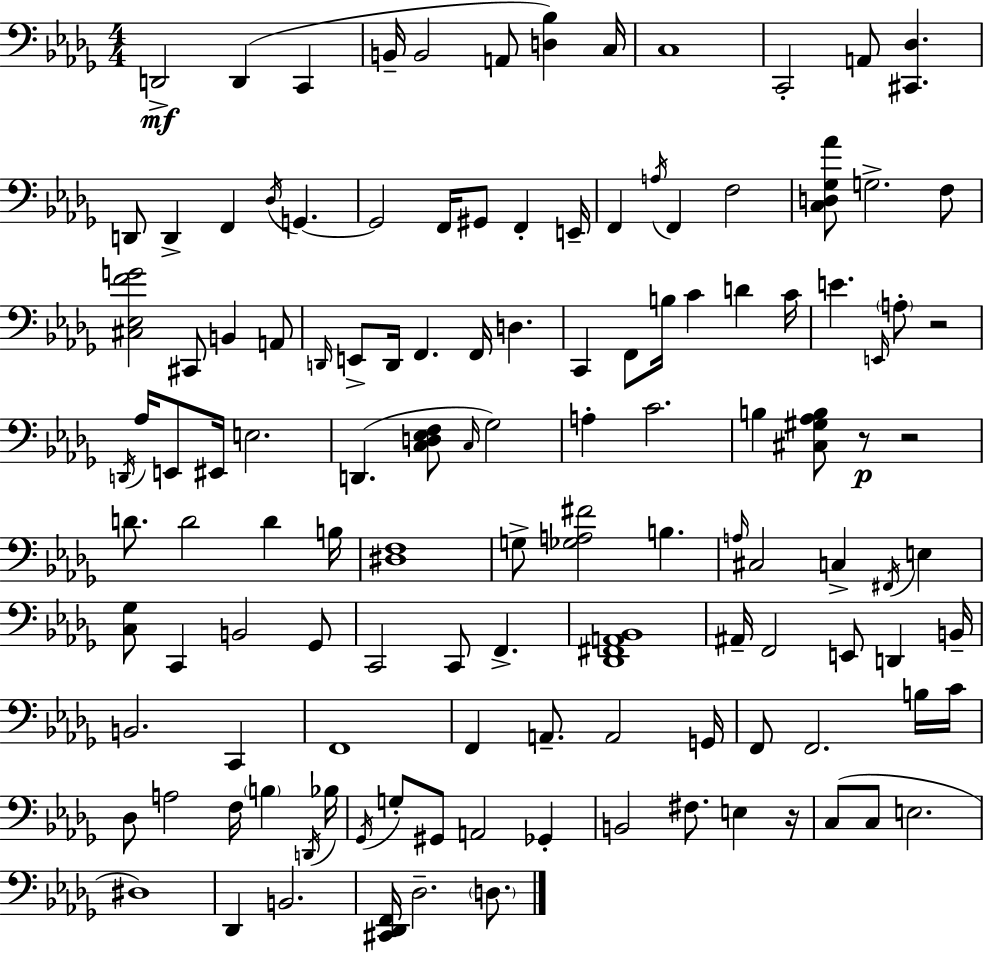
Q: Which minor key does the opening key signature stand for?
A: Bb minor